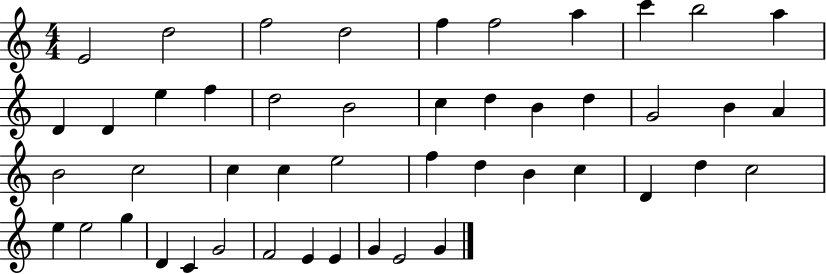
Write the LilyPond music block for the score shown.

{
  \clef treble
  \numericTimeSignature
  \time 4/4
  \key c \major
  e'2 d''2 | f''2 d''2 | f''4 f''2 a''4 | c'''4 b''2 a''4 | \break d'4 d'4 e''4 f''4 | d''2 b'2 | c''4 d''4 b'4 d''4 | g'2 b'4 a'4 | \break b'2 c''2 | c''4 c''4 e''2 | f''4 d''4 b'4 c''4 | d'4 d''4 c''2 | \break e''4 e''2 g''4 | d'4 c'4 g'2 | f'2 e'4 e'4 | g'4 e'2 g'4 | \break \bar "|."
}